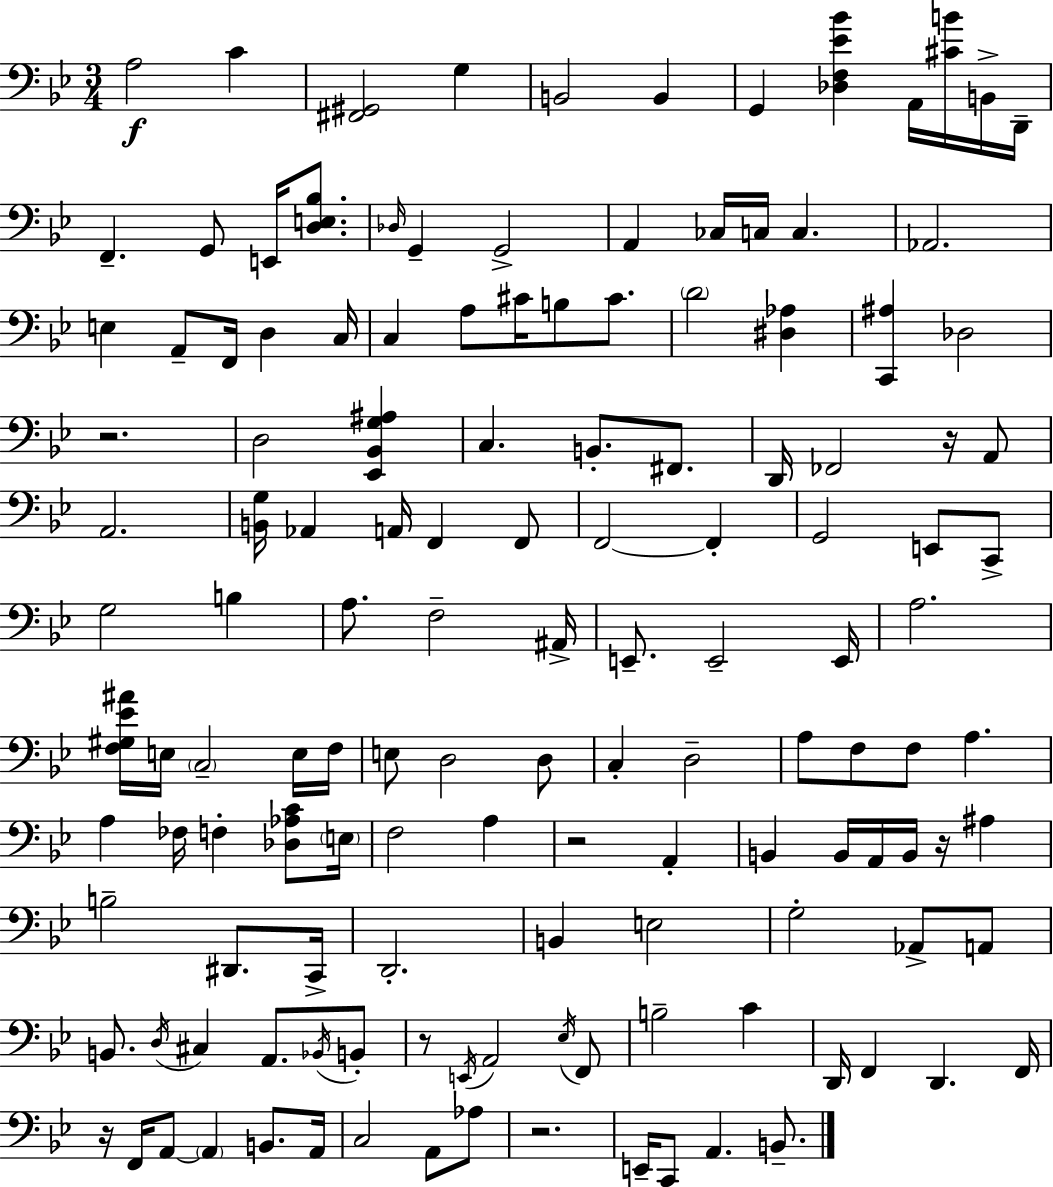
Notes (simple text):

A3/h C4/q [F#2,G#2]/h G3/q B2/h B2/q G2/q [Db3,F3,Eb4,Bb4]/q A2/s [C#4,B4]/s B2/s D2/s F2/q. G2/e E2/s [D3,E3,Bb3]/e. {Db3/s} G2/q G2/h A2/q Cb3/s C3/s C3/q. Ab2/h. E3/q A2/e F2/s D3/q C3/s C3/q A3/e C#4/s B3/e C#4/e. D4/h [D#3,Ab3]/q [C2,A#3]/q Db3/h R/h. D3/h [Eb2,Bb2,G3,A#3]/q C3/q. B2/e. F#2/e. D2/s Fb2/h R/s A2/e A2/h. [B2,G3]/s Ab2/q A2/s F2/q F2/e F2/h F2/q G2/h E2/e C2/e G3/h B3/q A3/e. F3/h A#2/s E2/e. E2/h E2/s A3/h. [F3,G#3,Eb4,A#4]/s E3/s C3/h E3/s F3/s E3/e D3/h D3/e C3/q D3/h A3/e F3/e F3/e A3/q. A3/q Fb3/s F3/q [Db3,Ab3,C4]/e E3/s F3/h A3/q R/h A2/q B2/q B2/s A2/s B2/s R/s A#3/q B3/h D#2/e. C2/s D2/h. B2/q E3/h G3/h Ab2/e A2/e B2/e. {D3/s} C#3/q A2/e. {Bb2/s} B2/e R/e {E2/s} A2/h {Eb3/s} F2/e B3/h C4/q D2/s F2/q D2/q. F2/s R/s F2/s A2/e A2/q B2/e. A2/s C3/h A2/e Ab3/e R/h. E2/s C2/e A2/q. B2/e.